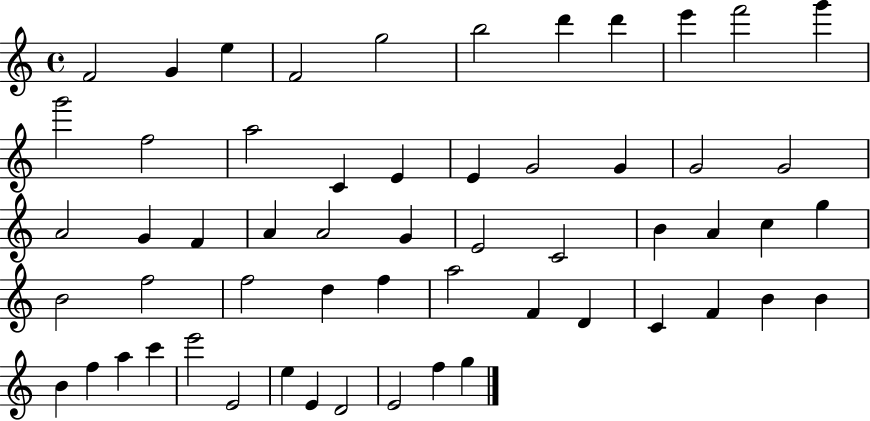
X:1
T:
M:C
L:1/8
K:C
F4 G2 e2 | F4 g4 | b4 d'2 d'2 | e'2 f'4 g'2 |
g'4 f4 | a4 C2 E2 | E2 G4 G2 | G4 G4 |
A4 G2 F2 | A2 A4 G2 | E4 C4 | B2 A2 c2 g2 |
B4 f4 | f4 d2 f2 | a4 F2 D2 | C2 F2 B2 B2 |
B2 f2 a2 c'2 | e'4 E4 | e2 E2 D4 | E4 f2 g2 |]